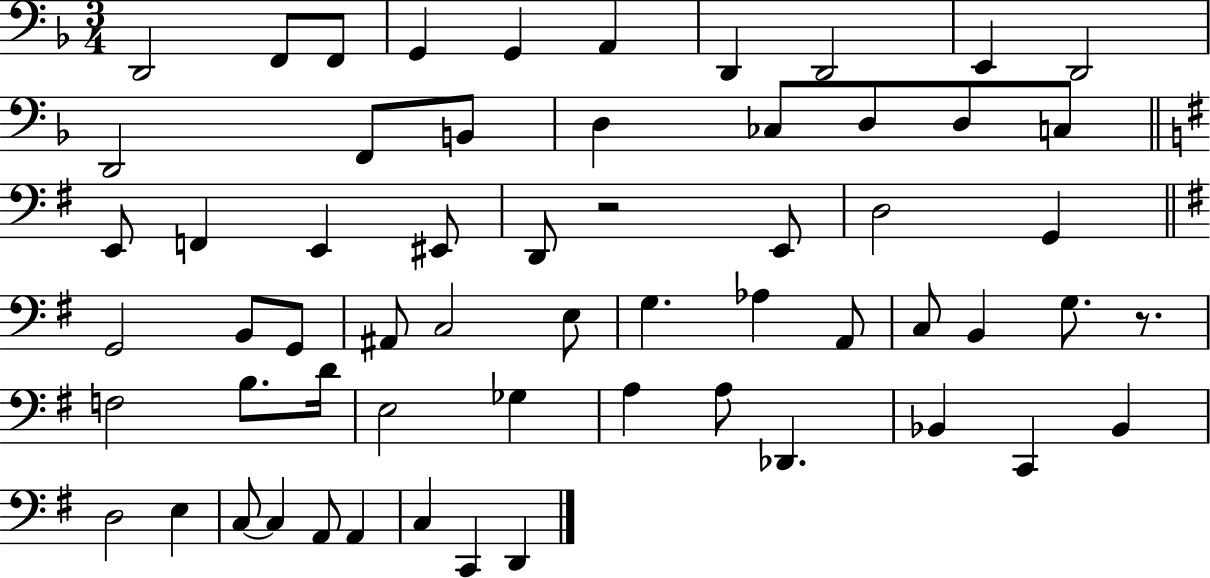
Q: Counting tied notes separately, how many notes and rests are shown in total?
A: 60